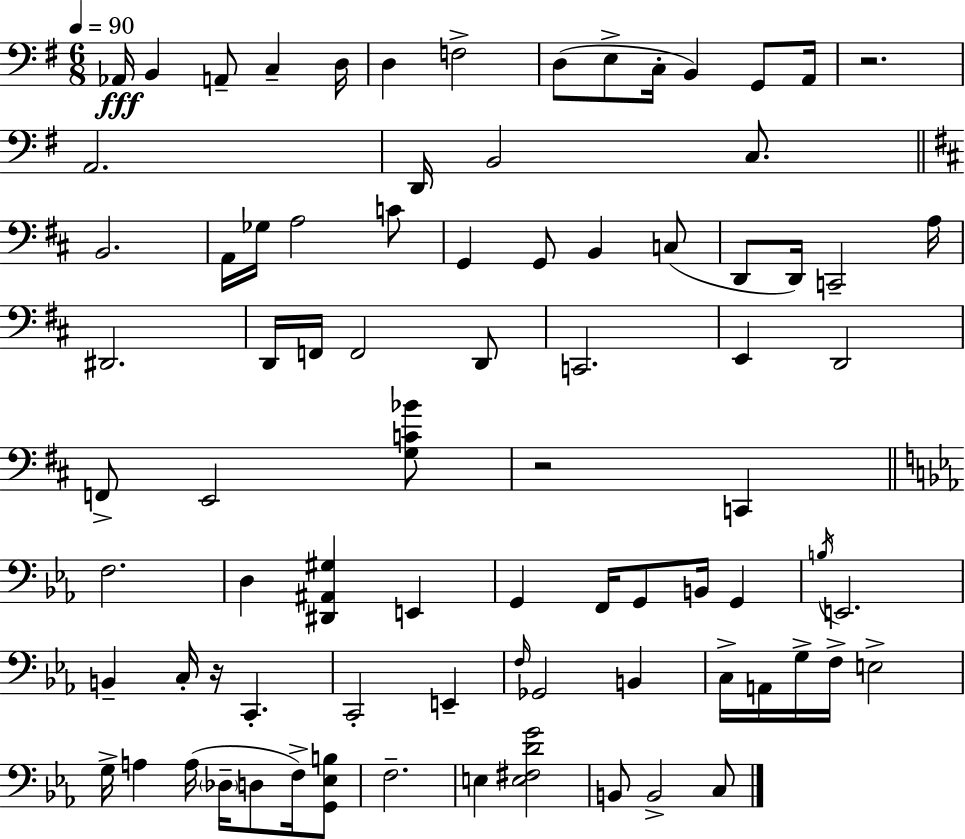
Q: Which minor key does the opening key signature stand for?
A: E minor